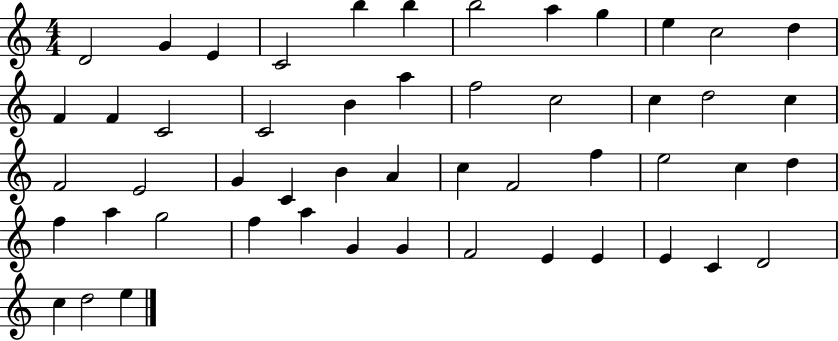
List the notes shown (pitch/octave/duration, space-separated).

D4/h G4/q E4/q C4/h B5/q B5/q B5/h A5/q G5/q E5/q C5/h D5/q F4/q F4/q C4/h C4/h B4/q A5/q F5/h C5/h C5/q D5/h C5/q F4/h E4/h G4/q C4/q B4/q A4/q C5/q F4/h F5/q E5/h C5/q D5/q F5/q A5/q G5/h F5/q A5/q G4/q G4/q F4/h E4/q E4/q E4/q C4/q D4/h C5/q D5/h E5/q